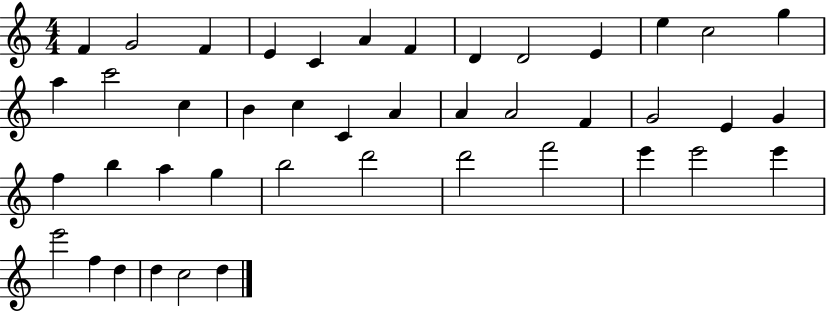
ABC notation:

X:1
T:
M:4/4
L:1/8
K:C
F2 G4 F2 | E2 C2 A2 F2 | D2 D4 E2 | e2 c4 g2 |
a2 c'4 c2 | B2 c2 C2 A2 | A2 A4 F2 | G4 E2 G2 |
f2 b2 a2 g2 | b4 d'4 | d'4 f'4 | e'2 e'4 e'2 |
e'4 f2 d2 | d2 c4 d2 |]